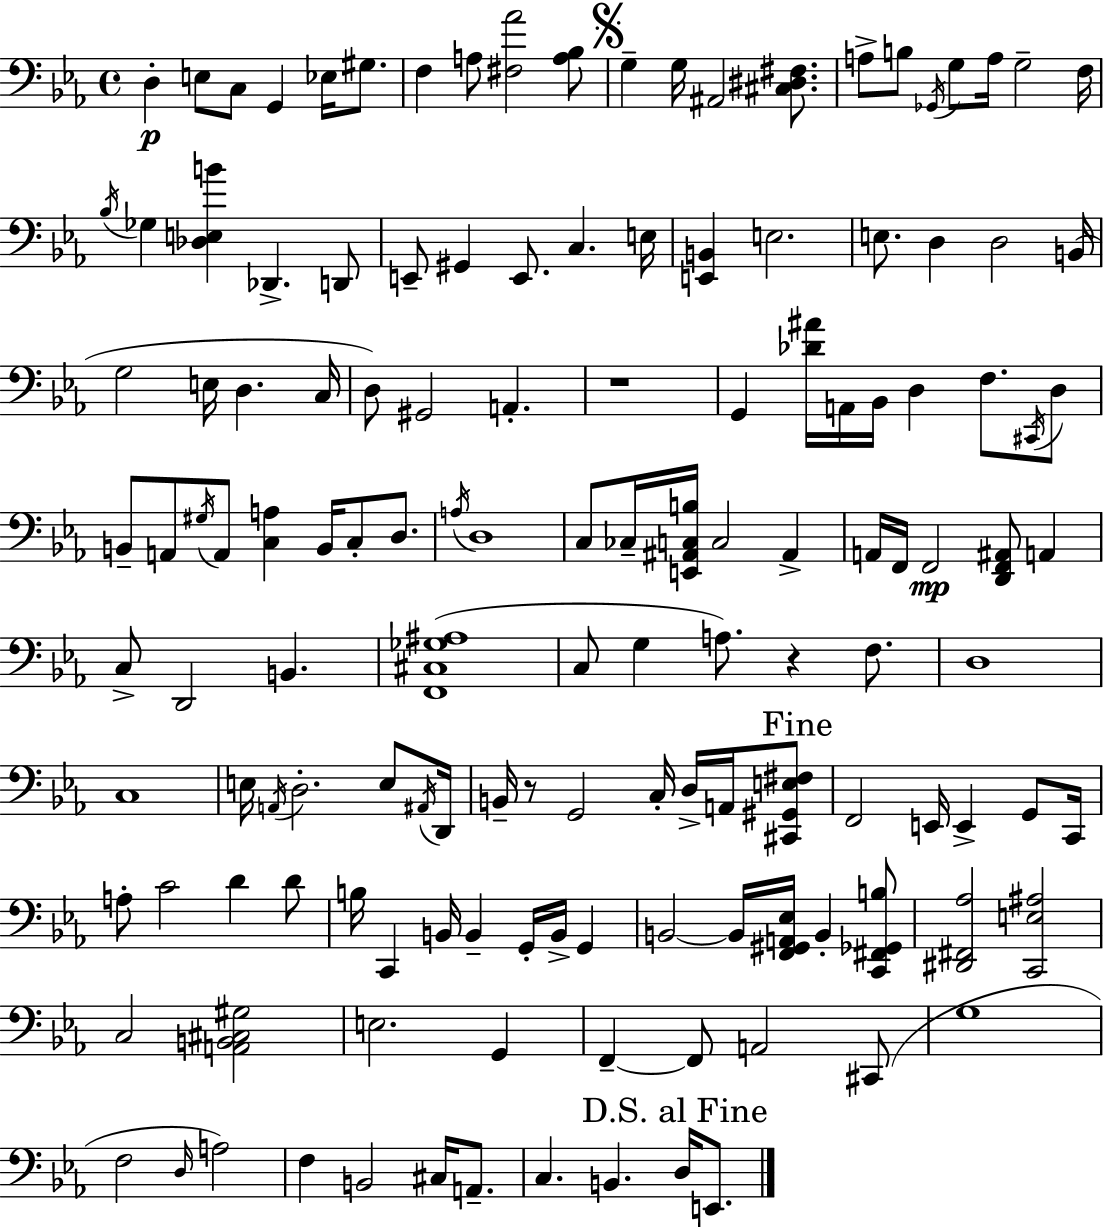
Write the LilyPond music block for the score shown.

{
  \clef bass
  \time 4/4
  \defaultTimeSignature
  \key ees \major
  d4-.\p e8 c8 g,4 ees16 gis8. | f4 a8 <fis aes'>2 <a bes>8 | \mark \markup { \musicglyph "scripts.segno" } g4-- g16 ais,2 <cis dis fis>8. | a8-> b8 \acciaccatura { ges,16 } g8 a16 g2-- f16 | \break \acciaccatura { bes16 } ges4 <des e b'>4 des,4.-> d,8 | e,8-- gis,4 e,8. c4. e16 | <e, b,>4 e2. | e8. d4 d2 b,16( | \break g2 e16 d4. c16 | d8) gis,2 a,4.-. | r1 | g,4 <des' ais'>16 a,16 bes,16 d4 f8. \acciaccatura { cis,16 } d8 | \break b,8-- a,8 \acciaccatura { gis16 } a,8 <c a>4 b,16 c8-. d8. | \acciaccatura { a16 } d1 | c8 ces16-- <e, ais, c b>16 c2 ais,4-> | a,16 f,16 f,2\mp <d, f, ais,>8 a,4 | \break c8-> d,2 b,4. | <f, cis ges ais>1( | c8 g4 a8.) r4 f8. | d1 | \break c1 | e16 \acciaccatura { a,16 } d2.-. e8 \acciaccatura { ais,16 } d,16 | b,16-- r8 g,2 c16-. d16-> a,16 <cis, gis, e fis>8 | \once \override Score.RehearsalMark.break-visibility = #begin-of-line-invisible \once \override Score.RehearsalMark.self-alignment-X = #RIGHT \mark "Fine" f,2 e,16 e,4-> g,8 c,16 | \break a8-. c'2 d'4 d'8 | b16 c,4 b,16 b,4-- g,16-. b,16-> g,4 | b,2~ b,16 <f, gis, a, ees>16 b,4-. <c, fis, ges, b>8 | <dis, fis, aes>2 <c, e ais>2 | \break c2 <a, b, cis gis>2 | e2. g,4 | f,4--~ f,8 a,2 cis,8( | g1 | \break f2 \grace { d16 } a2) | f4 b,2 cis16 a,8.-- | c4. b,4. d16 e,8. | \once \override Score.RehearsalMark.break-visibility = #begin-of-line-invisible \once \override Score.RehearsalMark.self-alignment-X = #RIGHT \mark "D.S. al Fine" \bar "|."
}